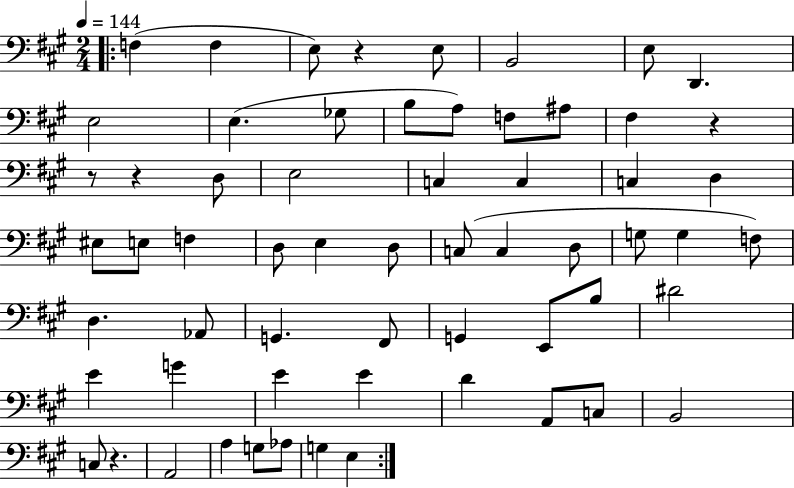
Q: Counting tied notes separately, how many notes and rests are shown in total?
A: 61